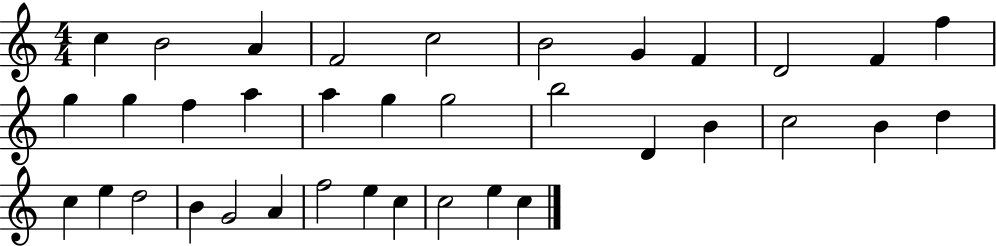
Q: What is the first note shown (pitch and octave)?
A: C5